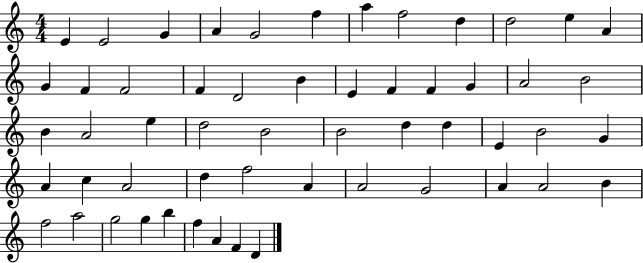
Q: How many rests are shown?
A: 0